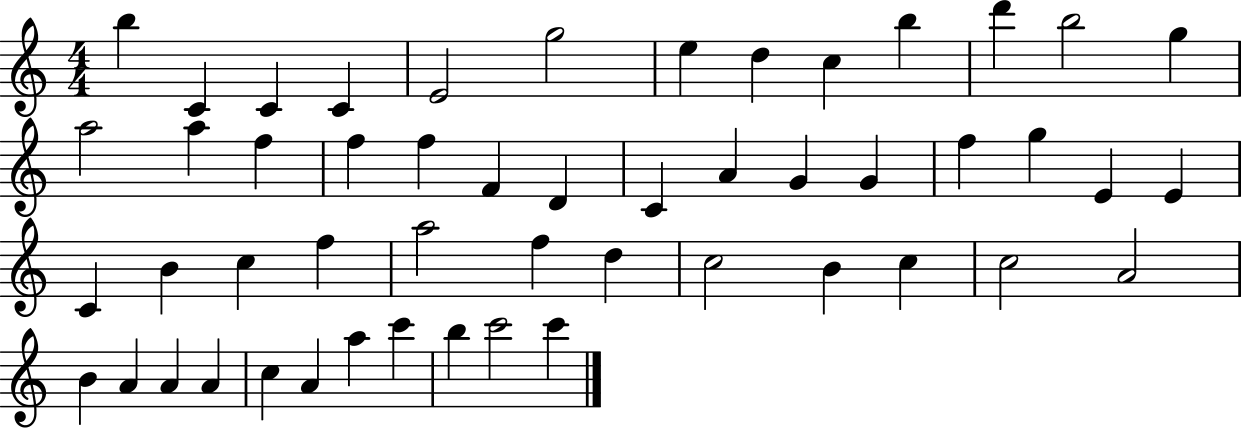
{
  \clef treble
  \numericTimeSignature
  \time 4/4
  \key c \major
  b''4 c'4 c'4 c'4 | e'2 g''2 | e''4 d''4 c''4 b''4 | d'''4 b''2 g''4 | \break a''2 a''4 f''4 | f''4 f''4 f'4 d'4 | c'4 a'4 g'4 g'4 | f''4 g''4 e'4 e'4 | \break c'4 b'4 c''4 f''4 | a''2 f''4 d''4 | c''2 b'4 c''4 | c''2 a'2 | \break b'4 a'4 a'4 a'4 | c''4 a'4 a''4 c'''4 | b''4 c'''2 c'''4 | \bar "|."
}